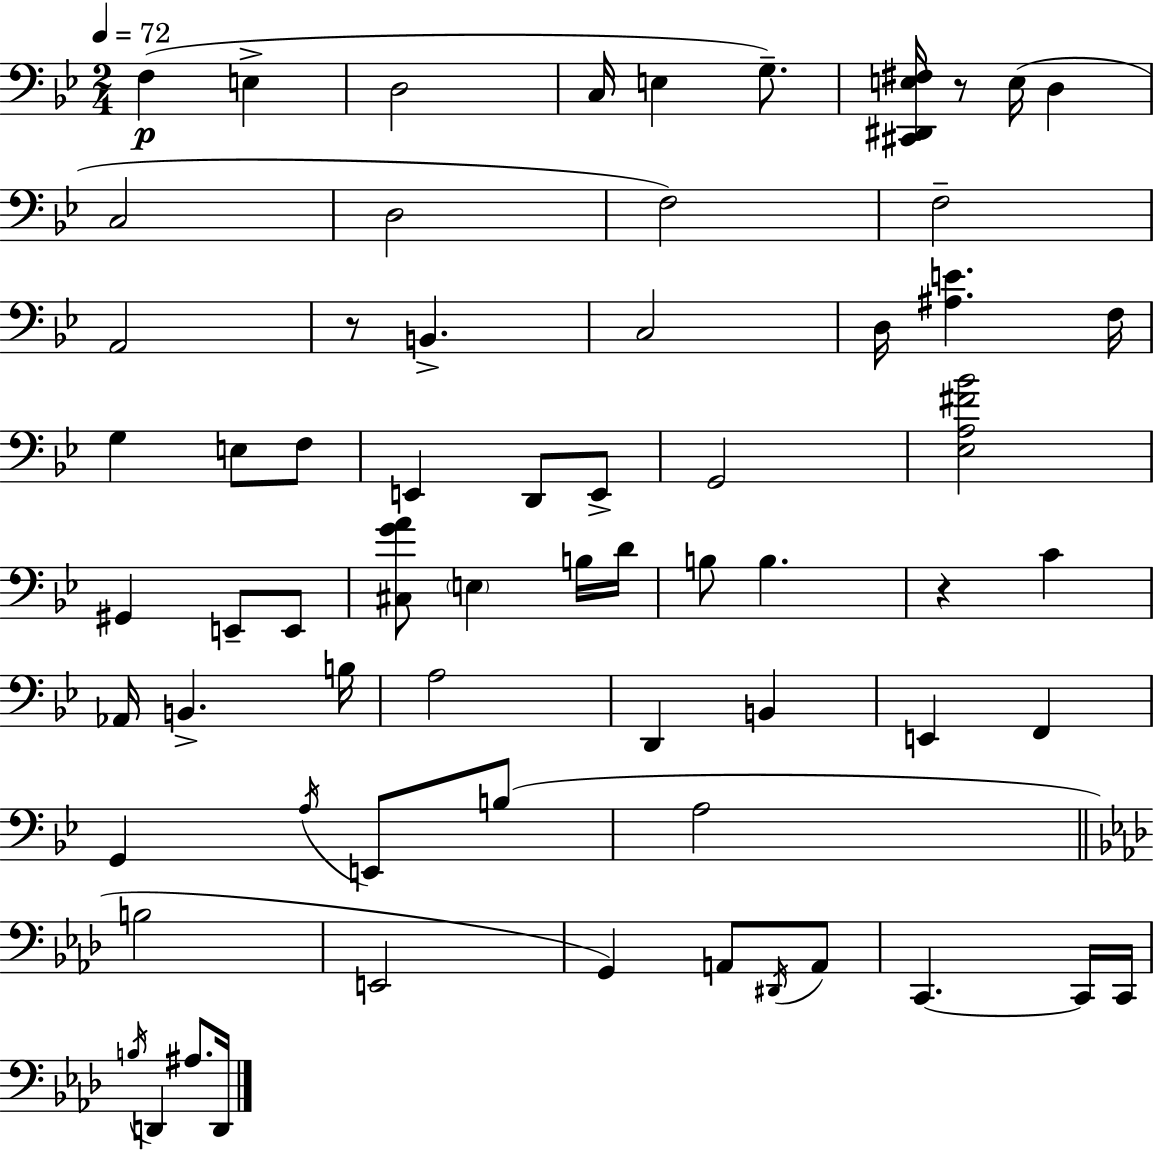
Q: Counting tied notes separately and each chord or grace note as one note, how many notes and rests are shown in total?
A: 66